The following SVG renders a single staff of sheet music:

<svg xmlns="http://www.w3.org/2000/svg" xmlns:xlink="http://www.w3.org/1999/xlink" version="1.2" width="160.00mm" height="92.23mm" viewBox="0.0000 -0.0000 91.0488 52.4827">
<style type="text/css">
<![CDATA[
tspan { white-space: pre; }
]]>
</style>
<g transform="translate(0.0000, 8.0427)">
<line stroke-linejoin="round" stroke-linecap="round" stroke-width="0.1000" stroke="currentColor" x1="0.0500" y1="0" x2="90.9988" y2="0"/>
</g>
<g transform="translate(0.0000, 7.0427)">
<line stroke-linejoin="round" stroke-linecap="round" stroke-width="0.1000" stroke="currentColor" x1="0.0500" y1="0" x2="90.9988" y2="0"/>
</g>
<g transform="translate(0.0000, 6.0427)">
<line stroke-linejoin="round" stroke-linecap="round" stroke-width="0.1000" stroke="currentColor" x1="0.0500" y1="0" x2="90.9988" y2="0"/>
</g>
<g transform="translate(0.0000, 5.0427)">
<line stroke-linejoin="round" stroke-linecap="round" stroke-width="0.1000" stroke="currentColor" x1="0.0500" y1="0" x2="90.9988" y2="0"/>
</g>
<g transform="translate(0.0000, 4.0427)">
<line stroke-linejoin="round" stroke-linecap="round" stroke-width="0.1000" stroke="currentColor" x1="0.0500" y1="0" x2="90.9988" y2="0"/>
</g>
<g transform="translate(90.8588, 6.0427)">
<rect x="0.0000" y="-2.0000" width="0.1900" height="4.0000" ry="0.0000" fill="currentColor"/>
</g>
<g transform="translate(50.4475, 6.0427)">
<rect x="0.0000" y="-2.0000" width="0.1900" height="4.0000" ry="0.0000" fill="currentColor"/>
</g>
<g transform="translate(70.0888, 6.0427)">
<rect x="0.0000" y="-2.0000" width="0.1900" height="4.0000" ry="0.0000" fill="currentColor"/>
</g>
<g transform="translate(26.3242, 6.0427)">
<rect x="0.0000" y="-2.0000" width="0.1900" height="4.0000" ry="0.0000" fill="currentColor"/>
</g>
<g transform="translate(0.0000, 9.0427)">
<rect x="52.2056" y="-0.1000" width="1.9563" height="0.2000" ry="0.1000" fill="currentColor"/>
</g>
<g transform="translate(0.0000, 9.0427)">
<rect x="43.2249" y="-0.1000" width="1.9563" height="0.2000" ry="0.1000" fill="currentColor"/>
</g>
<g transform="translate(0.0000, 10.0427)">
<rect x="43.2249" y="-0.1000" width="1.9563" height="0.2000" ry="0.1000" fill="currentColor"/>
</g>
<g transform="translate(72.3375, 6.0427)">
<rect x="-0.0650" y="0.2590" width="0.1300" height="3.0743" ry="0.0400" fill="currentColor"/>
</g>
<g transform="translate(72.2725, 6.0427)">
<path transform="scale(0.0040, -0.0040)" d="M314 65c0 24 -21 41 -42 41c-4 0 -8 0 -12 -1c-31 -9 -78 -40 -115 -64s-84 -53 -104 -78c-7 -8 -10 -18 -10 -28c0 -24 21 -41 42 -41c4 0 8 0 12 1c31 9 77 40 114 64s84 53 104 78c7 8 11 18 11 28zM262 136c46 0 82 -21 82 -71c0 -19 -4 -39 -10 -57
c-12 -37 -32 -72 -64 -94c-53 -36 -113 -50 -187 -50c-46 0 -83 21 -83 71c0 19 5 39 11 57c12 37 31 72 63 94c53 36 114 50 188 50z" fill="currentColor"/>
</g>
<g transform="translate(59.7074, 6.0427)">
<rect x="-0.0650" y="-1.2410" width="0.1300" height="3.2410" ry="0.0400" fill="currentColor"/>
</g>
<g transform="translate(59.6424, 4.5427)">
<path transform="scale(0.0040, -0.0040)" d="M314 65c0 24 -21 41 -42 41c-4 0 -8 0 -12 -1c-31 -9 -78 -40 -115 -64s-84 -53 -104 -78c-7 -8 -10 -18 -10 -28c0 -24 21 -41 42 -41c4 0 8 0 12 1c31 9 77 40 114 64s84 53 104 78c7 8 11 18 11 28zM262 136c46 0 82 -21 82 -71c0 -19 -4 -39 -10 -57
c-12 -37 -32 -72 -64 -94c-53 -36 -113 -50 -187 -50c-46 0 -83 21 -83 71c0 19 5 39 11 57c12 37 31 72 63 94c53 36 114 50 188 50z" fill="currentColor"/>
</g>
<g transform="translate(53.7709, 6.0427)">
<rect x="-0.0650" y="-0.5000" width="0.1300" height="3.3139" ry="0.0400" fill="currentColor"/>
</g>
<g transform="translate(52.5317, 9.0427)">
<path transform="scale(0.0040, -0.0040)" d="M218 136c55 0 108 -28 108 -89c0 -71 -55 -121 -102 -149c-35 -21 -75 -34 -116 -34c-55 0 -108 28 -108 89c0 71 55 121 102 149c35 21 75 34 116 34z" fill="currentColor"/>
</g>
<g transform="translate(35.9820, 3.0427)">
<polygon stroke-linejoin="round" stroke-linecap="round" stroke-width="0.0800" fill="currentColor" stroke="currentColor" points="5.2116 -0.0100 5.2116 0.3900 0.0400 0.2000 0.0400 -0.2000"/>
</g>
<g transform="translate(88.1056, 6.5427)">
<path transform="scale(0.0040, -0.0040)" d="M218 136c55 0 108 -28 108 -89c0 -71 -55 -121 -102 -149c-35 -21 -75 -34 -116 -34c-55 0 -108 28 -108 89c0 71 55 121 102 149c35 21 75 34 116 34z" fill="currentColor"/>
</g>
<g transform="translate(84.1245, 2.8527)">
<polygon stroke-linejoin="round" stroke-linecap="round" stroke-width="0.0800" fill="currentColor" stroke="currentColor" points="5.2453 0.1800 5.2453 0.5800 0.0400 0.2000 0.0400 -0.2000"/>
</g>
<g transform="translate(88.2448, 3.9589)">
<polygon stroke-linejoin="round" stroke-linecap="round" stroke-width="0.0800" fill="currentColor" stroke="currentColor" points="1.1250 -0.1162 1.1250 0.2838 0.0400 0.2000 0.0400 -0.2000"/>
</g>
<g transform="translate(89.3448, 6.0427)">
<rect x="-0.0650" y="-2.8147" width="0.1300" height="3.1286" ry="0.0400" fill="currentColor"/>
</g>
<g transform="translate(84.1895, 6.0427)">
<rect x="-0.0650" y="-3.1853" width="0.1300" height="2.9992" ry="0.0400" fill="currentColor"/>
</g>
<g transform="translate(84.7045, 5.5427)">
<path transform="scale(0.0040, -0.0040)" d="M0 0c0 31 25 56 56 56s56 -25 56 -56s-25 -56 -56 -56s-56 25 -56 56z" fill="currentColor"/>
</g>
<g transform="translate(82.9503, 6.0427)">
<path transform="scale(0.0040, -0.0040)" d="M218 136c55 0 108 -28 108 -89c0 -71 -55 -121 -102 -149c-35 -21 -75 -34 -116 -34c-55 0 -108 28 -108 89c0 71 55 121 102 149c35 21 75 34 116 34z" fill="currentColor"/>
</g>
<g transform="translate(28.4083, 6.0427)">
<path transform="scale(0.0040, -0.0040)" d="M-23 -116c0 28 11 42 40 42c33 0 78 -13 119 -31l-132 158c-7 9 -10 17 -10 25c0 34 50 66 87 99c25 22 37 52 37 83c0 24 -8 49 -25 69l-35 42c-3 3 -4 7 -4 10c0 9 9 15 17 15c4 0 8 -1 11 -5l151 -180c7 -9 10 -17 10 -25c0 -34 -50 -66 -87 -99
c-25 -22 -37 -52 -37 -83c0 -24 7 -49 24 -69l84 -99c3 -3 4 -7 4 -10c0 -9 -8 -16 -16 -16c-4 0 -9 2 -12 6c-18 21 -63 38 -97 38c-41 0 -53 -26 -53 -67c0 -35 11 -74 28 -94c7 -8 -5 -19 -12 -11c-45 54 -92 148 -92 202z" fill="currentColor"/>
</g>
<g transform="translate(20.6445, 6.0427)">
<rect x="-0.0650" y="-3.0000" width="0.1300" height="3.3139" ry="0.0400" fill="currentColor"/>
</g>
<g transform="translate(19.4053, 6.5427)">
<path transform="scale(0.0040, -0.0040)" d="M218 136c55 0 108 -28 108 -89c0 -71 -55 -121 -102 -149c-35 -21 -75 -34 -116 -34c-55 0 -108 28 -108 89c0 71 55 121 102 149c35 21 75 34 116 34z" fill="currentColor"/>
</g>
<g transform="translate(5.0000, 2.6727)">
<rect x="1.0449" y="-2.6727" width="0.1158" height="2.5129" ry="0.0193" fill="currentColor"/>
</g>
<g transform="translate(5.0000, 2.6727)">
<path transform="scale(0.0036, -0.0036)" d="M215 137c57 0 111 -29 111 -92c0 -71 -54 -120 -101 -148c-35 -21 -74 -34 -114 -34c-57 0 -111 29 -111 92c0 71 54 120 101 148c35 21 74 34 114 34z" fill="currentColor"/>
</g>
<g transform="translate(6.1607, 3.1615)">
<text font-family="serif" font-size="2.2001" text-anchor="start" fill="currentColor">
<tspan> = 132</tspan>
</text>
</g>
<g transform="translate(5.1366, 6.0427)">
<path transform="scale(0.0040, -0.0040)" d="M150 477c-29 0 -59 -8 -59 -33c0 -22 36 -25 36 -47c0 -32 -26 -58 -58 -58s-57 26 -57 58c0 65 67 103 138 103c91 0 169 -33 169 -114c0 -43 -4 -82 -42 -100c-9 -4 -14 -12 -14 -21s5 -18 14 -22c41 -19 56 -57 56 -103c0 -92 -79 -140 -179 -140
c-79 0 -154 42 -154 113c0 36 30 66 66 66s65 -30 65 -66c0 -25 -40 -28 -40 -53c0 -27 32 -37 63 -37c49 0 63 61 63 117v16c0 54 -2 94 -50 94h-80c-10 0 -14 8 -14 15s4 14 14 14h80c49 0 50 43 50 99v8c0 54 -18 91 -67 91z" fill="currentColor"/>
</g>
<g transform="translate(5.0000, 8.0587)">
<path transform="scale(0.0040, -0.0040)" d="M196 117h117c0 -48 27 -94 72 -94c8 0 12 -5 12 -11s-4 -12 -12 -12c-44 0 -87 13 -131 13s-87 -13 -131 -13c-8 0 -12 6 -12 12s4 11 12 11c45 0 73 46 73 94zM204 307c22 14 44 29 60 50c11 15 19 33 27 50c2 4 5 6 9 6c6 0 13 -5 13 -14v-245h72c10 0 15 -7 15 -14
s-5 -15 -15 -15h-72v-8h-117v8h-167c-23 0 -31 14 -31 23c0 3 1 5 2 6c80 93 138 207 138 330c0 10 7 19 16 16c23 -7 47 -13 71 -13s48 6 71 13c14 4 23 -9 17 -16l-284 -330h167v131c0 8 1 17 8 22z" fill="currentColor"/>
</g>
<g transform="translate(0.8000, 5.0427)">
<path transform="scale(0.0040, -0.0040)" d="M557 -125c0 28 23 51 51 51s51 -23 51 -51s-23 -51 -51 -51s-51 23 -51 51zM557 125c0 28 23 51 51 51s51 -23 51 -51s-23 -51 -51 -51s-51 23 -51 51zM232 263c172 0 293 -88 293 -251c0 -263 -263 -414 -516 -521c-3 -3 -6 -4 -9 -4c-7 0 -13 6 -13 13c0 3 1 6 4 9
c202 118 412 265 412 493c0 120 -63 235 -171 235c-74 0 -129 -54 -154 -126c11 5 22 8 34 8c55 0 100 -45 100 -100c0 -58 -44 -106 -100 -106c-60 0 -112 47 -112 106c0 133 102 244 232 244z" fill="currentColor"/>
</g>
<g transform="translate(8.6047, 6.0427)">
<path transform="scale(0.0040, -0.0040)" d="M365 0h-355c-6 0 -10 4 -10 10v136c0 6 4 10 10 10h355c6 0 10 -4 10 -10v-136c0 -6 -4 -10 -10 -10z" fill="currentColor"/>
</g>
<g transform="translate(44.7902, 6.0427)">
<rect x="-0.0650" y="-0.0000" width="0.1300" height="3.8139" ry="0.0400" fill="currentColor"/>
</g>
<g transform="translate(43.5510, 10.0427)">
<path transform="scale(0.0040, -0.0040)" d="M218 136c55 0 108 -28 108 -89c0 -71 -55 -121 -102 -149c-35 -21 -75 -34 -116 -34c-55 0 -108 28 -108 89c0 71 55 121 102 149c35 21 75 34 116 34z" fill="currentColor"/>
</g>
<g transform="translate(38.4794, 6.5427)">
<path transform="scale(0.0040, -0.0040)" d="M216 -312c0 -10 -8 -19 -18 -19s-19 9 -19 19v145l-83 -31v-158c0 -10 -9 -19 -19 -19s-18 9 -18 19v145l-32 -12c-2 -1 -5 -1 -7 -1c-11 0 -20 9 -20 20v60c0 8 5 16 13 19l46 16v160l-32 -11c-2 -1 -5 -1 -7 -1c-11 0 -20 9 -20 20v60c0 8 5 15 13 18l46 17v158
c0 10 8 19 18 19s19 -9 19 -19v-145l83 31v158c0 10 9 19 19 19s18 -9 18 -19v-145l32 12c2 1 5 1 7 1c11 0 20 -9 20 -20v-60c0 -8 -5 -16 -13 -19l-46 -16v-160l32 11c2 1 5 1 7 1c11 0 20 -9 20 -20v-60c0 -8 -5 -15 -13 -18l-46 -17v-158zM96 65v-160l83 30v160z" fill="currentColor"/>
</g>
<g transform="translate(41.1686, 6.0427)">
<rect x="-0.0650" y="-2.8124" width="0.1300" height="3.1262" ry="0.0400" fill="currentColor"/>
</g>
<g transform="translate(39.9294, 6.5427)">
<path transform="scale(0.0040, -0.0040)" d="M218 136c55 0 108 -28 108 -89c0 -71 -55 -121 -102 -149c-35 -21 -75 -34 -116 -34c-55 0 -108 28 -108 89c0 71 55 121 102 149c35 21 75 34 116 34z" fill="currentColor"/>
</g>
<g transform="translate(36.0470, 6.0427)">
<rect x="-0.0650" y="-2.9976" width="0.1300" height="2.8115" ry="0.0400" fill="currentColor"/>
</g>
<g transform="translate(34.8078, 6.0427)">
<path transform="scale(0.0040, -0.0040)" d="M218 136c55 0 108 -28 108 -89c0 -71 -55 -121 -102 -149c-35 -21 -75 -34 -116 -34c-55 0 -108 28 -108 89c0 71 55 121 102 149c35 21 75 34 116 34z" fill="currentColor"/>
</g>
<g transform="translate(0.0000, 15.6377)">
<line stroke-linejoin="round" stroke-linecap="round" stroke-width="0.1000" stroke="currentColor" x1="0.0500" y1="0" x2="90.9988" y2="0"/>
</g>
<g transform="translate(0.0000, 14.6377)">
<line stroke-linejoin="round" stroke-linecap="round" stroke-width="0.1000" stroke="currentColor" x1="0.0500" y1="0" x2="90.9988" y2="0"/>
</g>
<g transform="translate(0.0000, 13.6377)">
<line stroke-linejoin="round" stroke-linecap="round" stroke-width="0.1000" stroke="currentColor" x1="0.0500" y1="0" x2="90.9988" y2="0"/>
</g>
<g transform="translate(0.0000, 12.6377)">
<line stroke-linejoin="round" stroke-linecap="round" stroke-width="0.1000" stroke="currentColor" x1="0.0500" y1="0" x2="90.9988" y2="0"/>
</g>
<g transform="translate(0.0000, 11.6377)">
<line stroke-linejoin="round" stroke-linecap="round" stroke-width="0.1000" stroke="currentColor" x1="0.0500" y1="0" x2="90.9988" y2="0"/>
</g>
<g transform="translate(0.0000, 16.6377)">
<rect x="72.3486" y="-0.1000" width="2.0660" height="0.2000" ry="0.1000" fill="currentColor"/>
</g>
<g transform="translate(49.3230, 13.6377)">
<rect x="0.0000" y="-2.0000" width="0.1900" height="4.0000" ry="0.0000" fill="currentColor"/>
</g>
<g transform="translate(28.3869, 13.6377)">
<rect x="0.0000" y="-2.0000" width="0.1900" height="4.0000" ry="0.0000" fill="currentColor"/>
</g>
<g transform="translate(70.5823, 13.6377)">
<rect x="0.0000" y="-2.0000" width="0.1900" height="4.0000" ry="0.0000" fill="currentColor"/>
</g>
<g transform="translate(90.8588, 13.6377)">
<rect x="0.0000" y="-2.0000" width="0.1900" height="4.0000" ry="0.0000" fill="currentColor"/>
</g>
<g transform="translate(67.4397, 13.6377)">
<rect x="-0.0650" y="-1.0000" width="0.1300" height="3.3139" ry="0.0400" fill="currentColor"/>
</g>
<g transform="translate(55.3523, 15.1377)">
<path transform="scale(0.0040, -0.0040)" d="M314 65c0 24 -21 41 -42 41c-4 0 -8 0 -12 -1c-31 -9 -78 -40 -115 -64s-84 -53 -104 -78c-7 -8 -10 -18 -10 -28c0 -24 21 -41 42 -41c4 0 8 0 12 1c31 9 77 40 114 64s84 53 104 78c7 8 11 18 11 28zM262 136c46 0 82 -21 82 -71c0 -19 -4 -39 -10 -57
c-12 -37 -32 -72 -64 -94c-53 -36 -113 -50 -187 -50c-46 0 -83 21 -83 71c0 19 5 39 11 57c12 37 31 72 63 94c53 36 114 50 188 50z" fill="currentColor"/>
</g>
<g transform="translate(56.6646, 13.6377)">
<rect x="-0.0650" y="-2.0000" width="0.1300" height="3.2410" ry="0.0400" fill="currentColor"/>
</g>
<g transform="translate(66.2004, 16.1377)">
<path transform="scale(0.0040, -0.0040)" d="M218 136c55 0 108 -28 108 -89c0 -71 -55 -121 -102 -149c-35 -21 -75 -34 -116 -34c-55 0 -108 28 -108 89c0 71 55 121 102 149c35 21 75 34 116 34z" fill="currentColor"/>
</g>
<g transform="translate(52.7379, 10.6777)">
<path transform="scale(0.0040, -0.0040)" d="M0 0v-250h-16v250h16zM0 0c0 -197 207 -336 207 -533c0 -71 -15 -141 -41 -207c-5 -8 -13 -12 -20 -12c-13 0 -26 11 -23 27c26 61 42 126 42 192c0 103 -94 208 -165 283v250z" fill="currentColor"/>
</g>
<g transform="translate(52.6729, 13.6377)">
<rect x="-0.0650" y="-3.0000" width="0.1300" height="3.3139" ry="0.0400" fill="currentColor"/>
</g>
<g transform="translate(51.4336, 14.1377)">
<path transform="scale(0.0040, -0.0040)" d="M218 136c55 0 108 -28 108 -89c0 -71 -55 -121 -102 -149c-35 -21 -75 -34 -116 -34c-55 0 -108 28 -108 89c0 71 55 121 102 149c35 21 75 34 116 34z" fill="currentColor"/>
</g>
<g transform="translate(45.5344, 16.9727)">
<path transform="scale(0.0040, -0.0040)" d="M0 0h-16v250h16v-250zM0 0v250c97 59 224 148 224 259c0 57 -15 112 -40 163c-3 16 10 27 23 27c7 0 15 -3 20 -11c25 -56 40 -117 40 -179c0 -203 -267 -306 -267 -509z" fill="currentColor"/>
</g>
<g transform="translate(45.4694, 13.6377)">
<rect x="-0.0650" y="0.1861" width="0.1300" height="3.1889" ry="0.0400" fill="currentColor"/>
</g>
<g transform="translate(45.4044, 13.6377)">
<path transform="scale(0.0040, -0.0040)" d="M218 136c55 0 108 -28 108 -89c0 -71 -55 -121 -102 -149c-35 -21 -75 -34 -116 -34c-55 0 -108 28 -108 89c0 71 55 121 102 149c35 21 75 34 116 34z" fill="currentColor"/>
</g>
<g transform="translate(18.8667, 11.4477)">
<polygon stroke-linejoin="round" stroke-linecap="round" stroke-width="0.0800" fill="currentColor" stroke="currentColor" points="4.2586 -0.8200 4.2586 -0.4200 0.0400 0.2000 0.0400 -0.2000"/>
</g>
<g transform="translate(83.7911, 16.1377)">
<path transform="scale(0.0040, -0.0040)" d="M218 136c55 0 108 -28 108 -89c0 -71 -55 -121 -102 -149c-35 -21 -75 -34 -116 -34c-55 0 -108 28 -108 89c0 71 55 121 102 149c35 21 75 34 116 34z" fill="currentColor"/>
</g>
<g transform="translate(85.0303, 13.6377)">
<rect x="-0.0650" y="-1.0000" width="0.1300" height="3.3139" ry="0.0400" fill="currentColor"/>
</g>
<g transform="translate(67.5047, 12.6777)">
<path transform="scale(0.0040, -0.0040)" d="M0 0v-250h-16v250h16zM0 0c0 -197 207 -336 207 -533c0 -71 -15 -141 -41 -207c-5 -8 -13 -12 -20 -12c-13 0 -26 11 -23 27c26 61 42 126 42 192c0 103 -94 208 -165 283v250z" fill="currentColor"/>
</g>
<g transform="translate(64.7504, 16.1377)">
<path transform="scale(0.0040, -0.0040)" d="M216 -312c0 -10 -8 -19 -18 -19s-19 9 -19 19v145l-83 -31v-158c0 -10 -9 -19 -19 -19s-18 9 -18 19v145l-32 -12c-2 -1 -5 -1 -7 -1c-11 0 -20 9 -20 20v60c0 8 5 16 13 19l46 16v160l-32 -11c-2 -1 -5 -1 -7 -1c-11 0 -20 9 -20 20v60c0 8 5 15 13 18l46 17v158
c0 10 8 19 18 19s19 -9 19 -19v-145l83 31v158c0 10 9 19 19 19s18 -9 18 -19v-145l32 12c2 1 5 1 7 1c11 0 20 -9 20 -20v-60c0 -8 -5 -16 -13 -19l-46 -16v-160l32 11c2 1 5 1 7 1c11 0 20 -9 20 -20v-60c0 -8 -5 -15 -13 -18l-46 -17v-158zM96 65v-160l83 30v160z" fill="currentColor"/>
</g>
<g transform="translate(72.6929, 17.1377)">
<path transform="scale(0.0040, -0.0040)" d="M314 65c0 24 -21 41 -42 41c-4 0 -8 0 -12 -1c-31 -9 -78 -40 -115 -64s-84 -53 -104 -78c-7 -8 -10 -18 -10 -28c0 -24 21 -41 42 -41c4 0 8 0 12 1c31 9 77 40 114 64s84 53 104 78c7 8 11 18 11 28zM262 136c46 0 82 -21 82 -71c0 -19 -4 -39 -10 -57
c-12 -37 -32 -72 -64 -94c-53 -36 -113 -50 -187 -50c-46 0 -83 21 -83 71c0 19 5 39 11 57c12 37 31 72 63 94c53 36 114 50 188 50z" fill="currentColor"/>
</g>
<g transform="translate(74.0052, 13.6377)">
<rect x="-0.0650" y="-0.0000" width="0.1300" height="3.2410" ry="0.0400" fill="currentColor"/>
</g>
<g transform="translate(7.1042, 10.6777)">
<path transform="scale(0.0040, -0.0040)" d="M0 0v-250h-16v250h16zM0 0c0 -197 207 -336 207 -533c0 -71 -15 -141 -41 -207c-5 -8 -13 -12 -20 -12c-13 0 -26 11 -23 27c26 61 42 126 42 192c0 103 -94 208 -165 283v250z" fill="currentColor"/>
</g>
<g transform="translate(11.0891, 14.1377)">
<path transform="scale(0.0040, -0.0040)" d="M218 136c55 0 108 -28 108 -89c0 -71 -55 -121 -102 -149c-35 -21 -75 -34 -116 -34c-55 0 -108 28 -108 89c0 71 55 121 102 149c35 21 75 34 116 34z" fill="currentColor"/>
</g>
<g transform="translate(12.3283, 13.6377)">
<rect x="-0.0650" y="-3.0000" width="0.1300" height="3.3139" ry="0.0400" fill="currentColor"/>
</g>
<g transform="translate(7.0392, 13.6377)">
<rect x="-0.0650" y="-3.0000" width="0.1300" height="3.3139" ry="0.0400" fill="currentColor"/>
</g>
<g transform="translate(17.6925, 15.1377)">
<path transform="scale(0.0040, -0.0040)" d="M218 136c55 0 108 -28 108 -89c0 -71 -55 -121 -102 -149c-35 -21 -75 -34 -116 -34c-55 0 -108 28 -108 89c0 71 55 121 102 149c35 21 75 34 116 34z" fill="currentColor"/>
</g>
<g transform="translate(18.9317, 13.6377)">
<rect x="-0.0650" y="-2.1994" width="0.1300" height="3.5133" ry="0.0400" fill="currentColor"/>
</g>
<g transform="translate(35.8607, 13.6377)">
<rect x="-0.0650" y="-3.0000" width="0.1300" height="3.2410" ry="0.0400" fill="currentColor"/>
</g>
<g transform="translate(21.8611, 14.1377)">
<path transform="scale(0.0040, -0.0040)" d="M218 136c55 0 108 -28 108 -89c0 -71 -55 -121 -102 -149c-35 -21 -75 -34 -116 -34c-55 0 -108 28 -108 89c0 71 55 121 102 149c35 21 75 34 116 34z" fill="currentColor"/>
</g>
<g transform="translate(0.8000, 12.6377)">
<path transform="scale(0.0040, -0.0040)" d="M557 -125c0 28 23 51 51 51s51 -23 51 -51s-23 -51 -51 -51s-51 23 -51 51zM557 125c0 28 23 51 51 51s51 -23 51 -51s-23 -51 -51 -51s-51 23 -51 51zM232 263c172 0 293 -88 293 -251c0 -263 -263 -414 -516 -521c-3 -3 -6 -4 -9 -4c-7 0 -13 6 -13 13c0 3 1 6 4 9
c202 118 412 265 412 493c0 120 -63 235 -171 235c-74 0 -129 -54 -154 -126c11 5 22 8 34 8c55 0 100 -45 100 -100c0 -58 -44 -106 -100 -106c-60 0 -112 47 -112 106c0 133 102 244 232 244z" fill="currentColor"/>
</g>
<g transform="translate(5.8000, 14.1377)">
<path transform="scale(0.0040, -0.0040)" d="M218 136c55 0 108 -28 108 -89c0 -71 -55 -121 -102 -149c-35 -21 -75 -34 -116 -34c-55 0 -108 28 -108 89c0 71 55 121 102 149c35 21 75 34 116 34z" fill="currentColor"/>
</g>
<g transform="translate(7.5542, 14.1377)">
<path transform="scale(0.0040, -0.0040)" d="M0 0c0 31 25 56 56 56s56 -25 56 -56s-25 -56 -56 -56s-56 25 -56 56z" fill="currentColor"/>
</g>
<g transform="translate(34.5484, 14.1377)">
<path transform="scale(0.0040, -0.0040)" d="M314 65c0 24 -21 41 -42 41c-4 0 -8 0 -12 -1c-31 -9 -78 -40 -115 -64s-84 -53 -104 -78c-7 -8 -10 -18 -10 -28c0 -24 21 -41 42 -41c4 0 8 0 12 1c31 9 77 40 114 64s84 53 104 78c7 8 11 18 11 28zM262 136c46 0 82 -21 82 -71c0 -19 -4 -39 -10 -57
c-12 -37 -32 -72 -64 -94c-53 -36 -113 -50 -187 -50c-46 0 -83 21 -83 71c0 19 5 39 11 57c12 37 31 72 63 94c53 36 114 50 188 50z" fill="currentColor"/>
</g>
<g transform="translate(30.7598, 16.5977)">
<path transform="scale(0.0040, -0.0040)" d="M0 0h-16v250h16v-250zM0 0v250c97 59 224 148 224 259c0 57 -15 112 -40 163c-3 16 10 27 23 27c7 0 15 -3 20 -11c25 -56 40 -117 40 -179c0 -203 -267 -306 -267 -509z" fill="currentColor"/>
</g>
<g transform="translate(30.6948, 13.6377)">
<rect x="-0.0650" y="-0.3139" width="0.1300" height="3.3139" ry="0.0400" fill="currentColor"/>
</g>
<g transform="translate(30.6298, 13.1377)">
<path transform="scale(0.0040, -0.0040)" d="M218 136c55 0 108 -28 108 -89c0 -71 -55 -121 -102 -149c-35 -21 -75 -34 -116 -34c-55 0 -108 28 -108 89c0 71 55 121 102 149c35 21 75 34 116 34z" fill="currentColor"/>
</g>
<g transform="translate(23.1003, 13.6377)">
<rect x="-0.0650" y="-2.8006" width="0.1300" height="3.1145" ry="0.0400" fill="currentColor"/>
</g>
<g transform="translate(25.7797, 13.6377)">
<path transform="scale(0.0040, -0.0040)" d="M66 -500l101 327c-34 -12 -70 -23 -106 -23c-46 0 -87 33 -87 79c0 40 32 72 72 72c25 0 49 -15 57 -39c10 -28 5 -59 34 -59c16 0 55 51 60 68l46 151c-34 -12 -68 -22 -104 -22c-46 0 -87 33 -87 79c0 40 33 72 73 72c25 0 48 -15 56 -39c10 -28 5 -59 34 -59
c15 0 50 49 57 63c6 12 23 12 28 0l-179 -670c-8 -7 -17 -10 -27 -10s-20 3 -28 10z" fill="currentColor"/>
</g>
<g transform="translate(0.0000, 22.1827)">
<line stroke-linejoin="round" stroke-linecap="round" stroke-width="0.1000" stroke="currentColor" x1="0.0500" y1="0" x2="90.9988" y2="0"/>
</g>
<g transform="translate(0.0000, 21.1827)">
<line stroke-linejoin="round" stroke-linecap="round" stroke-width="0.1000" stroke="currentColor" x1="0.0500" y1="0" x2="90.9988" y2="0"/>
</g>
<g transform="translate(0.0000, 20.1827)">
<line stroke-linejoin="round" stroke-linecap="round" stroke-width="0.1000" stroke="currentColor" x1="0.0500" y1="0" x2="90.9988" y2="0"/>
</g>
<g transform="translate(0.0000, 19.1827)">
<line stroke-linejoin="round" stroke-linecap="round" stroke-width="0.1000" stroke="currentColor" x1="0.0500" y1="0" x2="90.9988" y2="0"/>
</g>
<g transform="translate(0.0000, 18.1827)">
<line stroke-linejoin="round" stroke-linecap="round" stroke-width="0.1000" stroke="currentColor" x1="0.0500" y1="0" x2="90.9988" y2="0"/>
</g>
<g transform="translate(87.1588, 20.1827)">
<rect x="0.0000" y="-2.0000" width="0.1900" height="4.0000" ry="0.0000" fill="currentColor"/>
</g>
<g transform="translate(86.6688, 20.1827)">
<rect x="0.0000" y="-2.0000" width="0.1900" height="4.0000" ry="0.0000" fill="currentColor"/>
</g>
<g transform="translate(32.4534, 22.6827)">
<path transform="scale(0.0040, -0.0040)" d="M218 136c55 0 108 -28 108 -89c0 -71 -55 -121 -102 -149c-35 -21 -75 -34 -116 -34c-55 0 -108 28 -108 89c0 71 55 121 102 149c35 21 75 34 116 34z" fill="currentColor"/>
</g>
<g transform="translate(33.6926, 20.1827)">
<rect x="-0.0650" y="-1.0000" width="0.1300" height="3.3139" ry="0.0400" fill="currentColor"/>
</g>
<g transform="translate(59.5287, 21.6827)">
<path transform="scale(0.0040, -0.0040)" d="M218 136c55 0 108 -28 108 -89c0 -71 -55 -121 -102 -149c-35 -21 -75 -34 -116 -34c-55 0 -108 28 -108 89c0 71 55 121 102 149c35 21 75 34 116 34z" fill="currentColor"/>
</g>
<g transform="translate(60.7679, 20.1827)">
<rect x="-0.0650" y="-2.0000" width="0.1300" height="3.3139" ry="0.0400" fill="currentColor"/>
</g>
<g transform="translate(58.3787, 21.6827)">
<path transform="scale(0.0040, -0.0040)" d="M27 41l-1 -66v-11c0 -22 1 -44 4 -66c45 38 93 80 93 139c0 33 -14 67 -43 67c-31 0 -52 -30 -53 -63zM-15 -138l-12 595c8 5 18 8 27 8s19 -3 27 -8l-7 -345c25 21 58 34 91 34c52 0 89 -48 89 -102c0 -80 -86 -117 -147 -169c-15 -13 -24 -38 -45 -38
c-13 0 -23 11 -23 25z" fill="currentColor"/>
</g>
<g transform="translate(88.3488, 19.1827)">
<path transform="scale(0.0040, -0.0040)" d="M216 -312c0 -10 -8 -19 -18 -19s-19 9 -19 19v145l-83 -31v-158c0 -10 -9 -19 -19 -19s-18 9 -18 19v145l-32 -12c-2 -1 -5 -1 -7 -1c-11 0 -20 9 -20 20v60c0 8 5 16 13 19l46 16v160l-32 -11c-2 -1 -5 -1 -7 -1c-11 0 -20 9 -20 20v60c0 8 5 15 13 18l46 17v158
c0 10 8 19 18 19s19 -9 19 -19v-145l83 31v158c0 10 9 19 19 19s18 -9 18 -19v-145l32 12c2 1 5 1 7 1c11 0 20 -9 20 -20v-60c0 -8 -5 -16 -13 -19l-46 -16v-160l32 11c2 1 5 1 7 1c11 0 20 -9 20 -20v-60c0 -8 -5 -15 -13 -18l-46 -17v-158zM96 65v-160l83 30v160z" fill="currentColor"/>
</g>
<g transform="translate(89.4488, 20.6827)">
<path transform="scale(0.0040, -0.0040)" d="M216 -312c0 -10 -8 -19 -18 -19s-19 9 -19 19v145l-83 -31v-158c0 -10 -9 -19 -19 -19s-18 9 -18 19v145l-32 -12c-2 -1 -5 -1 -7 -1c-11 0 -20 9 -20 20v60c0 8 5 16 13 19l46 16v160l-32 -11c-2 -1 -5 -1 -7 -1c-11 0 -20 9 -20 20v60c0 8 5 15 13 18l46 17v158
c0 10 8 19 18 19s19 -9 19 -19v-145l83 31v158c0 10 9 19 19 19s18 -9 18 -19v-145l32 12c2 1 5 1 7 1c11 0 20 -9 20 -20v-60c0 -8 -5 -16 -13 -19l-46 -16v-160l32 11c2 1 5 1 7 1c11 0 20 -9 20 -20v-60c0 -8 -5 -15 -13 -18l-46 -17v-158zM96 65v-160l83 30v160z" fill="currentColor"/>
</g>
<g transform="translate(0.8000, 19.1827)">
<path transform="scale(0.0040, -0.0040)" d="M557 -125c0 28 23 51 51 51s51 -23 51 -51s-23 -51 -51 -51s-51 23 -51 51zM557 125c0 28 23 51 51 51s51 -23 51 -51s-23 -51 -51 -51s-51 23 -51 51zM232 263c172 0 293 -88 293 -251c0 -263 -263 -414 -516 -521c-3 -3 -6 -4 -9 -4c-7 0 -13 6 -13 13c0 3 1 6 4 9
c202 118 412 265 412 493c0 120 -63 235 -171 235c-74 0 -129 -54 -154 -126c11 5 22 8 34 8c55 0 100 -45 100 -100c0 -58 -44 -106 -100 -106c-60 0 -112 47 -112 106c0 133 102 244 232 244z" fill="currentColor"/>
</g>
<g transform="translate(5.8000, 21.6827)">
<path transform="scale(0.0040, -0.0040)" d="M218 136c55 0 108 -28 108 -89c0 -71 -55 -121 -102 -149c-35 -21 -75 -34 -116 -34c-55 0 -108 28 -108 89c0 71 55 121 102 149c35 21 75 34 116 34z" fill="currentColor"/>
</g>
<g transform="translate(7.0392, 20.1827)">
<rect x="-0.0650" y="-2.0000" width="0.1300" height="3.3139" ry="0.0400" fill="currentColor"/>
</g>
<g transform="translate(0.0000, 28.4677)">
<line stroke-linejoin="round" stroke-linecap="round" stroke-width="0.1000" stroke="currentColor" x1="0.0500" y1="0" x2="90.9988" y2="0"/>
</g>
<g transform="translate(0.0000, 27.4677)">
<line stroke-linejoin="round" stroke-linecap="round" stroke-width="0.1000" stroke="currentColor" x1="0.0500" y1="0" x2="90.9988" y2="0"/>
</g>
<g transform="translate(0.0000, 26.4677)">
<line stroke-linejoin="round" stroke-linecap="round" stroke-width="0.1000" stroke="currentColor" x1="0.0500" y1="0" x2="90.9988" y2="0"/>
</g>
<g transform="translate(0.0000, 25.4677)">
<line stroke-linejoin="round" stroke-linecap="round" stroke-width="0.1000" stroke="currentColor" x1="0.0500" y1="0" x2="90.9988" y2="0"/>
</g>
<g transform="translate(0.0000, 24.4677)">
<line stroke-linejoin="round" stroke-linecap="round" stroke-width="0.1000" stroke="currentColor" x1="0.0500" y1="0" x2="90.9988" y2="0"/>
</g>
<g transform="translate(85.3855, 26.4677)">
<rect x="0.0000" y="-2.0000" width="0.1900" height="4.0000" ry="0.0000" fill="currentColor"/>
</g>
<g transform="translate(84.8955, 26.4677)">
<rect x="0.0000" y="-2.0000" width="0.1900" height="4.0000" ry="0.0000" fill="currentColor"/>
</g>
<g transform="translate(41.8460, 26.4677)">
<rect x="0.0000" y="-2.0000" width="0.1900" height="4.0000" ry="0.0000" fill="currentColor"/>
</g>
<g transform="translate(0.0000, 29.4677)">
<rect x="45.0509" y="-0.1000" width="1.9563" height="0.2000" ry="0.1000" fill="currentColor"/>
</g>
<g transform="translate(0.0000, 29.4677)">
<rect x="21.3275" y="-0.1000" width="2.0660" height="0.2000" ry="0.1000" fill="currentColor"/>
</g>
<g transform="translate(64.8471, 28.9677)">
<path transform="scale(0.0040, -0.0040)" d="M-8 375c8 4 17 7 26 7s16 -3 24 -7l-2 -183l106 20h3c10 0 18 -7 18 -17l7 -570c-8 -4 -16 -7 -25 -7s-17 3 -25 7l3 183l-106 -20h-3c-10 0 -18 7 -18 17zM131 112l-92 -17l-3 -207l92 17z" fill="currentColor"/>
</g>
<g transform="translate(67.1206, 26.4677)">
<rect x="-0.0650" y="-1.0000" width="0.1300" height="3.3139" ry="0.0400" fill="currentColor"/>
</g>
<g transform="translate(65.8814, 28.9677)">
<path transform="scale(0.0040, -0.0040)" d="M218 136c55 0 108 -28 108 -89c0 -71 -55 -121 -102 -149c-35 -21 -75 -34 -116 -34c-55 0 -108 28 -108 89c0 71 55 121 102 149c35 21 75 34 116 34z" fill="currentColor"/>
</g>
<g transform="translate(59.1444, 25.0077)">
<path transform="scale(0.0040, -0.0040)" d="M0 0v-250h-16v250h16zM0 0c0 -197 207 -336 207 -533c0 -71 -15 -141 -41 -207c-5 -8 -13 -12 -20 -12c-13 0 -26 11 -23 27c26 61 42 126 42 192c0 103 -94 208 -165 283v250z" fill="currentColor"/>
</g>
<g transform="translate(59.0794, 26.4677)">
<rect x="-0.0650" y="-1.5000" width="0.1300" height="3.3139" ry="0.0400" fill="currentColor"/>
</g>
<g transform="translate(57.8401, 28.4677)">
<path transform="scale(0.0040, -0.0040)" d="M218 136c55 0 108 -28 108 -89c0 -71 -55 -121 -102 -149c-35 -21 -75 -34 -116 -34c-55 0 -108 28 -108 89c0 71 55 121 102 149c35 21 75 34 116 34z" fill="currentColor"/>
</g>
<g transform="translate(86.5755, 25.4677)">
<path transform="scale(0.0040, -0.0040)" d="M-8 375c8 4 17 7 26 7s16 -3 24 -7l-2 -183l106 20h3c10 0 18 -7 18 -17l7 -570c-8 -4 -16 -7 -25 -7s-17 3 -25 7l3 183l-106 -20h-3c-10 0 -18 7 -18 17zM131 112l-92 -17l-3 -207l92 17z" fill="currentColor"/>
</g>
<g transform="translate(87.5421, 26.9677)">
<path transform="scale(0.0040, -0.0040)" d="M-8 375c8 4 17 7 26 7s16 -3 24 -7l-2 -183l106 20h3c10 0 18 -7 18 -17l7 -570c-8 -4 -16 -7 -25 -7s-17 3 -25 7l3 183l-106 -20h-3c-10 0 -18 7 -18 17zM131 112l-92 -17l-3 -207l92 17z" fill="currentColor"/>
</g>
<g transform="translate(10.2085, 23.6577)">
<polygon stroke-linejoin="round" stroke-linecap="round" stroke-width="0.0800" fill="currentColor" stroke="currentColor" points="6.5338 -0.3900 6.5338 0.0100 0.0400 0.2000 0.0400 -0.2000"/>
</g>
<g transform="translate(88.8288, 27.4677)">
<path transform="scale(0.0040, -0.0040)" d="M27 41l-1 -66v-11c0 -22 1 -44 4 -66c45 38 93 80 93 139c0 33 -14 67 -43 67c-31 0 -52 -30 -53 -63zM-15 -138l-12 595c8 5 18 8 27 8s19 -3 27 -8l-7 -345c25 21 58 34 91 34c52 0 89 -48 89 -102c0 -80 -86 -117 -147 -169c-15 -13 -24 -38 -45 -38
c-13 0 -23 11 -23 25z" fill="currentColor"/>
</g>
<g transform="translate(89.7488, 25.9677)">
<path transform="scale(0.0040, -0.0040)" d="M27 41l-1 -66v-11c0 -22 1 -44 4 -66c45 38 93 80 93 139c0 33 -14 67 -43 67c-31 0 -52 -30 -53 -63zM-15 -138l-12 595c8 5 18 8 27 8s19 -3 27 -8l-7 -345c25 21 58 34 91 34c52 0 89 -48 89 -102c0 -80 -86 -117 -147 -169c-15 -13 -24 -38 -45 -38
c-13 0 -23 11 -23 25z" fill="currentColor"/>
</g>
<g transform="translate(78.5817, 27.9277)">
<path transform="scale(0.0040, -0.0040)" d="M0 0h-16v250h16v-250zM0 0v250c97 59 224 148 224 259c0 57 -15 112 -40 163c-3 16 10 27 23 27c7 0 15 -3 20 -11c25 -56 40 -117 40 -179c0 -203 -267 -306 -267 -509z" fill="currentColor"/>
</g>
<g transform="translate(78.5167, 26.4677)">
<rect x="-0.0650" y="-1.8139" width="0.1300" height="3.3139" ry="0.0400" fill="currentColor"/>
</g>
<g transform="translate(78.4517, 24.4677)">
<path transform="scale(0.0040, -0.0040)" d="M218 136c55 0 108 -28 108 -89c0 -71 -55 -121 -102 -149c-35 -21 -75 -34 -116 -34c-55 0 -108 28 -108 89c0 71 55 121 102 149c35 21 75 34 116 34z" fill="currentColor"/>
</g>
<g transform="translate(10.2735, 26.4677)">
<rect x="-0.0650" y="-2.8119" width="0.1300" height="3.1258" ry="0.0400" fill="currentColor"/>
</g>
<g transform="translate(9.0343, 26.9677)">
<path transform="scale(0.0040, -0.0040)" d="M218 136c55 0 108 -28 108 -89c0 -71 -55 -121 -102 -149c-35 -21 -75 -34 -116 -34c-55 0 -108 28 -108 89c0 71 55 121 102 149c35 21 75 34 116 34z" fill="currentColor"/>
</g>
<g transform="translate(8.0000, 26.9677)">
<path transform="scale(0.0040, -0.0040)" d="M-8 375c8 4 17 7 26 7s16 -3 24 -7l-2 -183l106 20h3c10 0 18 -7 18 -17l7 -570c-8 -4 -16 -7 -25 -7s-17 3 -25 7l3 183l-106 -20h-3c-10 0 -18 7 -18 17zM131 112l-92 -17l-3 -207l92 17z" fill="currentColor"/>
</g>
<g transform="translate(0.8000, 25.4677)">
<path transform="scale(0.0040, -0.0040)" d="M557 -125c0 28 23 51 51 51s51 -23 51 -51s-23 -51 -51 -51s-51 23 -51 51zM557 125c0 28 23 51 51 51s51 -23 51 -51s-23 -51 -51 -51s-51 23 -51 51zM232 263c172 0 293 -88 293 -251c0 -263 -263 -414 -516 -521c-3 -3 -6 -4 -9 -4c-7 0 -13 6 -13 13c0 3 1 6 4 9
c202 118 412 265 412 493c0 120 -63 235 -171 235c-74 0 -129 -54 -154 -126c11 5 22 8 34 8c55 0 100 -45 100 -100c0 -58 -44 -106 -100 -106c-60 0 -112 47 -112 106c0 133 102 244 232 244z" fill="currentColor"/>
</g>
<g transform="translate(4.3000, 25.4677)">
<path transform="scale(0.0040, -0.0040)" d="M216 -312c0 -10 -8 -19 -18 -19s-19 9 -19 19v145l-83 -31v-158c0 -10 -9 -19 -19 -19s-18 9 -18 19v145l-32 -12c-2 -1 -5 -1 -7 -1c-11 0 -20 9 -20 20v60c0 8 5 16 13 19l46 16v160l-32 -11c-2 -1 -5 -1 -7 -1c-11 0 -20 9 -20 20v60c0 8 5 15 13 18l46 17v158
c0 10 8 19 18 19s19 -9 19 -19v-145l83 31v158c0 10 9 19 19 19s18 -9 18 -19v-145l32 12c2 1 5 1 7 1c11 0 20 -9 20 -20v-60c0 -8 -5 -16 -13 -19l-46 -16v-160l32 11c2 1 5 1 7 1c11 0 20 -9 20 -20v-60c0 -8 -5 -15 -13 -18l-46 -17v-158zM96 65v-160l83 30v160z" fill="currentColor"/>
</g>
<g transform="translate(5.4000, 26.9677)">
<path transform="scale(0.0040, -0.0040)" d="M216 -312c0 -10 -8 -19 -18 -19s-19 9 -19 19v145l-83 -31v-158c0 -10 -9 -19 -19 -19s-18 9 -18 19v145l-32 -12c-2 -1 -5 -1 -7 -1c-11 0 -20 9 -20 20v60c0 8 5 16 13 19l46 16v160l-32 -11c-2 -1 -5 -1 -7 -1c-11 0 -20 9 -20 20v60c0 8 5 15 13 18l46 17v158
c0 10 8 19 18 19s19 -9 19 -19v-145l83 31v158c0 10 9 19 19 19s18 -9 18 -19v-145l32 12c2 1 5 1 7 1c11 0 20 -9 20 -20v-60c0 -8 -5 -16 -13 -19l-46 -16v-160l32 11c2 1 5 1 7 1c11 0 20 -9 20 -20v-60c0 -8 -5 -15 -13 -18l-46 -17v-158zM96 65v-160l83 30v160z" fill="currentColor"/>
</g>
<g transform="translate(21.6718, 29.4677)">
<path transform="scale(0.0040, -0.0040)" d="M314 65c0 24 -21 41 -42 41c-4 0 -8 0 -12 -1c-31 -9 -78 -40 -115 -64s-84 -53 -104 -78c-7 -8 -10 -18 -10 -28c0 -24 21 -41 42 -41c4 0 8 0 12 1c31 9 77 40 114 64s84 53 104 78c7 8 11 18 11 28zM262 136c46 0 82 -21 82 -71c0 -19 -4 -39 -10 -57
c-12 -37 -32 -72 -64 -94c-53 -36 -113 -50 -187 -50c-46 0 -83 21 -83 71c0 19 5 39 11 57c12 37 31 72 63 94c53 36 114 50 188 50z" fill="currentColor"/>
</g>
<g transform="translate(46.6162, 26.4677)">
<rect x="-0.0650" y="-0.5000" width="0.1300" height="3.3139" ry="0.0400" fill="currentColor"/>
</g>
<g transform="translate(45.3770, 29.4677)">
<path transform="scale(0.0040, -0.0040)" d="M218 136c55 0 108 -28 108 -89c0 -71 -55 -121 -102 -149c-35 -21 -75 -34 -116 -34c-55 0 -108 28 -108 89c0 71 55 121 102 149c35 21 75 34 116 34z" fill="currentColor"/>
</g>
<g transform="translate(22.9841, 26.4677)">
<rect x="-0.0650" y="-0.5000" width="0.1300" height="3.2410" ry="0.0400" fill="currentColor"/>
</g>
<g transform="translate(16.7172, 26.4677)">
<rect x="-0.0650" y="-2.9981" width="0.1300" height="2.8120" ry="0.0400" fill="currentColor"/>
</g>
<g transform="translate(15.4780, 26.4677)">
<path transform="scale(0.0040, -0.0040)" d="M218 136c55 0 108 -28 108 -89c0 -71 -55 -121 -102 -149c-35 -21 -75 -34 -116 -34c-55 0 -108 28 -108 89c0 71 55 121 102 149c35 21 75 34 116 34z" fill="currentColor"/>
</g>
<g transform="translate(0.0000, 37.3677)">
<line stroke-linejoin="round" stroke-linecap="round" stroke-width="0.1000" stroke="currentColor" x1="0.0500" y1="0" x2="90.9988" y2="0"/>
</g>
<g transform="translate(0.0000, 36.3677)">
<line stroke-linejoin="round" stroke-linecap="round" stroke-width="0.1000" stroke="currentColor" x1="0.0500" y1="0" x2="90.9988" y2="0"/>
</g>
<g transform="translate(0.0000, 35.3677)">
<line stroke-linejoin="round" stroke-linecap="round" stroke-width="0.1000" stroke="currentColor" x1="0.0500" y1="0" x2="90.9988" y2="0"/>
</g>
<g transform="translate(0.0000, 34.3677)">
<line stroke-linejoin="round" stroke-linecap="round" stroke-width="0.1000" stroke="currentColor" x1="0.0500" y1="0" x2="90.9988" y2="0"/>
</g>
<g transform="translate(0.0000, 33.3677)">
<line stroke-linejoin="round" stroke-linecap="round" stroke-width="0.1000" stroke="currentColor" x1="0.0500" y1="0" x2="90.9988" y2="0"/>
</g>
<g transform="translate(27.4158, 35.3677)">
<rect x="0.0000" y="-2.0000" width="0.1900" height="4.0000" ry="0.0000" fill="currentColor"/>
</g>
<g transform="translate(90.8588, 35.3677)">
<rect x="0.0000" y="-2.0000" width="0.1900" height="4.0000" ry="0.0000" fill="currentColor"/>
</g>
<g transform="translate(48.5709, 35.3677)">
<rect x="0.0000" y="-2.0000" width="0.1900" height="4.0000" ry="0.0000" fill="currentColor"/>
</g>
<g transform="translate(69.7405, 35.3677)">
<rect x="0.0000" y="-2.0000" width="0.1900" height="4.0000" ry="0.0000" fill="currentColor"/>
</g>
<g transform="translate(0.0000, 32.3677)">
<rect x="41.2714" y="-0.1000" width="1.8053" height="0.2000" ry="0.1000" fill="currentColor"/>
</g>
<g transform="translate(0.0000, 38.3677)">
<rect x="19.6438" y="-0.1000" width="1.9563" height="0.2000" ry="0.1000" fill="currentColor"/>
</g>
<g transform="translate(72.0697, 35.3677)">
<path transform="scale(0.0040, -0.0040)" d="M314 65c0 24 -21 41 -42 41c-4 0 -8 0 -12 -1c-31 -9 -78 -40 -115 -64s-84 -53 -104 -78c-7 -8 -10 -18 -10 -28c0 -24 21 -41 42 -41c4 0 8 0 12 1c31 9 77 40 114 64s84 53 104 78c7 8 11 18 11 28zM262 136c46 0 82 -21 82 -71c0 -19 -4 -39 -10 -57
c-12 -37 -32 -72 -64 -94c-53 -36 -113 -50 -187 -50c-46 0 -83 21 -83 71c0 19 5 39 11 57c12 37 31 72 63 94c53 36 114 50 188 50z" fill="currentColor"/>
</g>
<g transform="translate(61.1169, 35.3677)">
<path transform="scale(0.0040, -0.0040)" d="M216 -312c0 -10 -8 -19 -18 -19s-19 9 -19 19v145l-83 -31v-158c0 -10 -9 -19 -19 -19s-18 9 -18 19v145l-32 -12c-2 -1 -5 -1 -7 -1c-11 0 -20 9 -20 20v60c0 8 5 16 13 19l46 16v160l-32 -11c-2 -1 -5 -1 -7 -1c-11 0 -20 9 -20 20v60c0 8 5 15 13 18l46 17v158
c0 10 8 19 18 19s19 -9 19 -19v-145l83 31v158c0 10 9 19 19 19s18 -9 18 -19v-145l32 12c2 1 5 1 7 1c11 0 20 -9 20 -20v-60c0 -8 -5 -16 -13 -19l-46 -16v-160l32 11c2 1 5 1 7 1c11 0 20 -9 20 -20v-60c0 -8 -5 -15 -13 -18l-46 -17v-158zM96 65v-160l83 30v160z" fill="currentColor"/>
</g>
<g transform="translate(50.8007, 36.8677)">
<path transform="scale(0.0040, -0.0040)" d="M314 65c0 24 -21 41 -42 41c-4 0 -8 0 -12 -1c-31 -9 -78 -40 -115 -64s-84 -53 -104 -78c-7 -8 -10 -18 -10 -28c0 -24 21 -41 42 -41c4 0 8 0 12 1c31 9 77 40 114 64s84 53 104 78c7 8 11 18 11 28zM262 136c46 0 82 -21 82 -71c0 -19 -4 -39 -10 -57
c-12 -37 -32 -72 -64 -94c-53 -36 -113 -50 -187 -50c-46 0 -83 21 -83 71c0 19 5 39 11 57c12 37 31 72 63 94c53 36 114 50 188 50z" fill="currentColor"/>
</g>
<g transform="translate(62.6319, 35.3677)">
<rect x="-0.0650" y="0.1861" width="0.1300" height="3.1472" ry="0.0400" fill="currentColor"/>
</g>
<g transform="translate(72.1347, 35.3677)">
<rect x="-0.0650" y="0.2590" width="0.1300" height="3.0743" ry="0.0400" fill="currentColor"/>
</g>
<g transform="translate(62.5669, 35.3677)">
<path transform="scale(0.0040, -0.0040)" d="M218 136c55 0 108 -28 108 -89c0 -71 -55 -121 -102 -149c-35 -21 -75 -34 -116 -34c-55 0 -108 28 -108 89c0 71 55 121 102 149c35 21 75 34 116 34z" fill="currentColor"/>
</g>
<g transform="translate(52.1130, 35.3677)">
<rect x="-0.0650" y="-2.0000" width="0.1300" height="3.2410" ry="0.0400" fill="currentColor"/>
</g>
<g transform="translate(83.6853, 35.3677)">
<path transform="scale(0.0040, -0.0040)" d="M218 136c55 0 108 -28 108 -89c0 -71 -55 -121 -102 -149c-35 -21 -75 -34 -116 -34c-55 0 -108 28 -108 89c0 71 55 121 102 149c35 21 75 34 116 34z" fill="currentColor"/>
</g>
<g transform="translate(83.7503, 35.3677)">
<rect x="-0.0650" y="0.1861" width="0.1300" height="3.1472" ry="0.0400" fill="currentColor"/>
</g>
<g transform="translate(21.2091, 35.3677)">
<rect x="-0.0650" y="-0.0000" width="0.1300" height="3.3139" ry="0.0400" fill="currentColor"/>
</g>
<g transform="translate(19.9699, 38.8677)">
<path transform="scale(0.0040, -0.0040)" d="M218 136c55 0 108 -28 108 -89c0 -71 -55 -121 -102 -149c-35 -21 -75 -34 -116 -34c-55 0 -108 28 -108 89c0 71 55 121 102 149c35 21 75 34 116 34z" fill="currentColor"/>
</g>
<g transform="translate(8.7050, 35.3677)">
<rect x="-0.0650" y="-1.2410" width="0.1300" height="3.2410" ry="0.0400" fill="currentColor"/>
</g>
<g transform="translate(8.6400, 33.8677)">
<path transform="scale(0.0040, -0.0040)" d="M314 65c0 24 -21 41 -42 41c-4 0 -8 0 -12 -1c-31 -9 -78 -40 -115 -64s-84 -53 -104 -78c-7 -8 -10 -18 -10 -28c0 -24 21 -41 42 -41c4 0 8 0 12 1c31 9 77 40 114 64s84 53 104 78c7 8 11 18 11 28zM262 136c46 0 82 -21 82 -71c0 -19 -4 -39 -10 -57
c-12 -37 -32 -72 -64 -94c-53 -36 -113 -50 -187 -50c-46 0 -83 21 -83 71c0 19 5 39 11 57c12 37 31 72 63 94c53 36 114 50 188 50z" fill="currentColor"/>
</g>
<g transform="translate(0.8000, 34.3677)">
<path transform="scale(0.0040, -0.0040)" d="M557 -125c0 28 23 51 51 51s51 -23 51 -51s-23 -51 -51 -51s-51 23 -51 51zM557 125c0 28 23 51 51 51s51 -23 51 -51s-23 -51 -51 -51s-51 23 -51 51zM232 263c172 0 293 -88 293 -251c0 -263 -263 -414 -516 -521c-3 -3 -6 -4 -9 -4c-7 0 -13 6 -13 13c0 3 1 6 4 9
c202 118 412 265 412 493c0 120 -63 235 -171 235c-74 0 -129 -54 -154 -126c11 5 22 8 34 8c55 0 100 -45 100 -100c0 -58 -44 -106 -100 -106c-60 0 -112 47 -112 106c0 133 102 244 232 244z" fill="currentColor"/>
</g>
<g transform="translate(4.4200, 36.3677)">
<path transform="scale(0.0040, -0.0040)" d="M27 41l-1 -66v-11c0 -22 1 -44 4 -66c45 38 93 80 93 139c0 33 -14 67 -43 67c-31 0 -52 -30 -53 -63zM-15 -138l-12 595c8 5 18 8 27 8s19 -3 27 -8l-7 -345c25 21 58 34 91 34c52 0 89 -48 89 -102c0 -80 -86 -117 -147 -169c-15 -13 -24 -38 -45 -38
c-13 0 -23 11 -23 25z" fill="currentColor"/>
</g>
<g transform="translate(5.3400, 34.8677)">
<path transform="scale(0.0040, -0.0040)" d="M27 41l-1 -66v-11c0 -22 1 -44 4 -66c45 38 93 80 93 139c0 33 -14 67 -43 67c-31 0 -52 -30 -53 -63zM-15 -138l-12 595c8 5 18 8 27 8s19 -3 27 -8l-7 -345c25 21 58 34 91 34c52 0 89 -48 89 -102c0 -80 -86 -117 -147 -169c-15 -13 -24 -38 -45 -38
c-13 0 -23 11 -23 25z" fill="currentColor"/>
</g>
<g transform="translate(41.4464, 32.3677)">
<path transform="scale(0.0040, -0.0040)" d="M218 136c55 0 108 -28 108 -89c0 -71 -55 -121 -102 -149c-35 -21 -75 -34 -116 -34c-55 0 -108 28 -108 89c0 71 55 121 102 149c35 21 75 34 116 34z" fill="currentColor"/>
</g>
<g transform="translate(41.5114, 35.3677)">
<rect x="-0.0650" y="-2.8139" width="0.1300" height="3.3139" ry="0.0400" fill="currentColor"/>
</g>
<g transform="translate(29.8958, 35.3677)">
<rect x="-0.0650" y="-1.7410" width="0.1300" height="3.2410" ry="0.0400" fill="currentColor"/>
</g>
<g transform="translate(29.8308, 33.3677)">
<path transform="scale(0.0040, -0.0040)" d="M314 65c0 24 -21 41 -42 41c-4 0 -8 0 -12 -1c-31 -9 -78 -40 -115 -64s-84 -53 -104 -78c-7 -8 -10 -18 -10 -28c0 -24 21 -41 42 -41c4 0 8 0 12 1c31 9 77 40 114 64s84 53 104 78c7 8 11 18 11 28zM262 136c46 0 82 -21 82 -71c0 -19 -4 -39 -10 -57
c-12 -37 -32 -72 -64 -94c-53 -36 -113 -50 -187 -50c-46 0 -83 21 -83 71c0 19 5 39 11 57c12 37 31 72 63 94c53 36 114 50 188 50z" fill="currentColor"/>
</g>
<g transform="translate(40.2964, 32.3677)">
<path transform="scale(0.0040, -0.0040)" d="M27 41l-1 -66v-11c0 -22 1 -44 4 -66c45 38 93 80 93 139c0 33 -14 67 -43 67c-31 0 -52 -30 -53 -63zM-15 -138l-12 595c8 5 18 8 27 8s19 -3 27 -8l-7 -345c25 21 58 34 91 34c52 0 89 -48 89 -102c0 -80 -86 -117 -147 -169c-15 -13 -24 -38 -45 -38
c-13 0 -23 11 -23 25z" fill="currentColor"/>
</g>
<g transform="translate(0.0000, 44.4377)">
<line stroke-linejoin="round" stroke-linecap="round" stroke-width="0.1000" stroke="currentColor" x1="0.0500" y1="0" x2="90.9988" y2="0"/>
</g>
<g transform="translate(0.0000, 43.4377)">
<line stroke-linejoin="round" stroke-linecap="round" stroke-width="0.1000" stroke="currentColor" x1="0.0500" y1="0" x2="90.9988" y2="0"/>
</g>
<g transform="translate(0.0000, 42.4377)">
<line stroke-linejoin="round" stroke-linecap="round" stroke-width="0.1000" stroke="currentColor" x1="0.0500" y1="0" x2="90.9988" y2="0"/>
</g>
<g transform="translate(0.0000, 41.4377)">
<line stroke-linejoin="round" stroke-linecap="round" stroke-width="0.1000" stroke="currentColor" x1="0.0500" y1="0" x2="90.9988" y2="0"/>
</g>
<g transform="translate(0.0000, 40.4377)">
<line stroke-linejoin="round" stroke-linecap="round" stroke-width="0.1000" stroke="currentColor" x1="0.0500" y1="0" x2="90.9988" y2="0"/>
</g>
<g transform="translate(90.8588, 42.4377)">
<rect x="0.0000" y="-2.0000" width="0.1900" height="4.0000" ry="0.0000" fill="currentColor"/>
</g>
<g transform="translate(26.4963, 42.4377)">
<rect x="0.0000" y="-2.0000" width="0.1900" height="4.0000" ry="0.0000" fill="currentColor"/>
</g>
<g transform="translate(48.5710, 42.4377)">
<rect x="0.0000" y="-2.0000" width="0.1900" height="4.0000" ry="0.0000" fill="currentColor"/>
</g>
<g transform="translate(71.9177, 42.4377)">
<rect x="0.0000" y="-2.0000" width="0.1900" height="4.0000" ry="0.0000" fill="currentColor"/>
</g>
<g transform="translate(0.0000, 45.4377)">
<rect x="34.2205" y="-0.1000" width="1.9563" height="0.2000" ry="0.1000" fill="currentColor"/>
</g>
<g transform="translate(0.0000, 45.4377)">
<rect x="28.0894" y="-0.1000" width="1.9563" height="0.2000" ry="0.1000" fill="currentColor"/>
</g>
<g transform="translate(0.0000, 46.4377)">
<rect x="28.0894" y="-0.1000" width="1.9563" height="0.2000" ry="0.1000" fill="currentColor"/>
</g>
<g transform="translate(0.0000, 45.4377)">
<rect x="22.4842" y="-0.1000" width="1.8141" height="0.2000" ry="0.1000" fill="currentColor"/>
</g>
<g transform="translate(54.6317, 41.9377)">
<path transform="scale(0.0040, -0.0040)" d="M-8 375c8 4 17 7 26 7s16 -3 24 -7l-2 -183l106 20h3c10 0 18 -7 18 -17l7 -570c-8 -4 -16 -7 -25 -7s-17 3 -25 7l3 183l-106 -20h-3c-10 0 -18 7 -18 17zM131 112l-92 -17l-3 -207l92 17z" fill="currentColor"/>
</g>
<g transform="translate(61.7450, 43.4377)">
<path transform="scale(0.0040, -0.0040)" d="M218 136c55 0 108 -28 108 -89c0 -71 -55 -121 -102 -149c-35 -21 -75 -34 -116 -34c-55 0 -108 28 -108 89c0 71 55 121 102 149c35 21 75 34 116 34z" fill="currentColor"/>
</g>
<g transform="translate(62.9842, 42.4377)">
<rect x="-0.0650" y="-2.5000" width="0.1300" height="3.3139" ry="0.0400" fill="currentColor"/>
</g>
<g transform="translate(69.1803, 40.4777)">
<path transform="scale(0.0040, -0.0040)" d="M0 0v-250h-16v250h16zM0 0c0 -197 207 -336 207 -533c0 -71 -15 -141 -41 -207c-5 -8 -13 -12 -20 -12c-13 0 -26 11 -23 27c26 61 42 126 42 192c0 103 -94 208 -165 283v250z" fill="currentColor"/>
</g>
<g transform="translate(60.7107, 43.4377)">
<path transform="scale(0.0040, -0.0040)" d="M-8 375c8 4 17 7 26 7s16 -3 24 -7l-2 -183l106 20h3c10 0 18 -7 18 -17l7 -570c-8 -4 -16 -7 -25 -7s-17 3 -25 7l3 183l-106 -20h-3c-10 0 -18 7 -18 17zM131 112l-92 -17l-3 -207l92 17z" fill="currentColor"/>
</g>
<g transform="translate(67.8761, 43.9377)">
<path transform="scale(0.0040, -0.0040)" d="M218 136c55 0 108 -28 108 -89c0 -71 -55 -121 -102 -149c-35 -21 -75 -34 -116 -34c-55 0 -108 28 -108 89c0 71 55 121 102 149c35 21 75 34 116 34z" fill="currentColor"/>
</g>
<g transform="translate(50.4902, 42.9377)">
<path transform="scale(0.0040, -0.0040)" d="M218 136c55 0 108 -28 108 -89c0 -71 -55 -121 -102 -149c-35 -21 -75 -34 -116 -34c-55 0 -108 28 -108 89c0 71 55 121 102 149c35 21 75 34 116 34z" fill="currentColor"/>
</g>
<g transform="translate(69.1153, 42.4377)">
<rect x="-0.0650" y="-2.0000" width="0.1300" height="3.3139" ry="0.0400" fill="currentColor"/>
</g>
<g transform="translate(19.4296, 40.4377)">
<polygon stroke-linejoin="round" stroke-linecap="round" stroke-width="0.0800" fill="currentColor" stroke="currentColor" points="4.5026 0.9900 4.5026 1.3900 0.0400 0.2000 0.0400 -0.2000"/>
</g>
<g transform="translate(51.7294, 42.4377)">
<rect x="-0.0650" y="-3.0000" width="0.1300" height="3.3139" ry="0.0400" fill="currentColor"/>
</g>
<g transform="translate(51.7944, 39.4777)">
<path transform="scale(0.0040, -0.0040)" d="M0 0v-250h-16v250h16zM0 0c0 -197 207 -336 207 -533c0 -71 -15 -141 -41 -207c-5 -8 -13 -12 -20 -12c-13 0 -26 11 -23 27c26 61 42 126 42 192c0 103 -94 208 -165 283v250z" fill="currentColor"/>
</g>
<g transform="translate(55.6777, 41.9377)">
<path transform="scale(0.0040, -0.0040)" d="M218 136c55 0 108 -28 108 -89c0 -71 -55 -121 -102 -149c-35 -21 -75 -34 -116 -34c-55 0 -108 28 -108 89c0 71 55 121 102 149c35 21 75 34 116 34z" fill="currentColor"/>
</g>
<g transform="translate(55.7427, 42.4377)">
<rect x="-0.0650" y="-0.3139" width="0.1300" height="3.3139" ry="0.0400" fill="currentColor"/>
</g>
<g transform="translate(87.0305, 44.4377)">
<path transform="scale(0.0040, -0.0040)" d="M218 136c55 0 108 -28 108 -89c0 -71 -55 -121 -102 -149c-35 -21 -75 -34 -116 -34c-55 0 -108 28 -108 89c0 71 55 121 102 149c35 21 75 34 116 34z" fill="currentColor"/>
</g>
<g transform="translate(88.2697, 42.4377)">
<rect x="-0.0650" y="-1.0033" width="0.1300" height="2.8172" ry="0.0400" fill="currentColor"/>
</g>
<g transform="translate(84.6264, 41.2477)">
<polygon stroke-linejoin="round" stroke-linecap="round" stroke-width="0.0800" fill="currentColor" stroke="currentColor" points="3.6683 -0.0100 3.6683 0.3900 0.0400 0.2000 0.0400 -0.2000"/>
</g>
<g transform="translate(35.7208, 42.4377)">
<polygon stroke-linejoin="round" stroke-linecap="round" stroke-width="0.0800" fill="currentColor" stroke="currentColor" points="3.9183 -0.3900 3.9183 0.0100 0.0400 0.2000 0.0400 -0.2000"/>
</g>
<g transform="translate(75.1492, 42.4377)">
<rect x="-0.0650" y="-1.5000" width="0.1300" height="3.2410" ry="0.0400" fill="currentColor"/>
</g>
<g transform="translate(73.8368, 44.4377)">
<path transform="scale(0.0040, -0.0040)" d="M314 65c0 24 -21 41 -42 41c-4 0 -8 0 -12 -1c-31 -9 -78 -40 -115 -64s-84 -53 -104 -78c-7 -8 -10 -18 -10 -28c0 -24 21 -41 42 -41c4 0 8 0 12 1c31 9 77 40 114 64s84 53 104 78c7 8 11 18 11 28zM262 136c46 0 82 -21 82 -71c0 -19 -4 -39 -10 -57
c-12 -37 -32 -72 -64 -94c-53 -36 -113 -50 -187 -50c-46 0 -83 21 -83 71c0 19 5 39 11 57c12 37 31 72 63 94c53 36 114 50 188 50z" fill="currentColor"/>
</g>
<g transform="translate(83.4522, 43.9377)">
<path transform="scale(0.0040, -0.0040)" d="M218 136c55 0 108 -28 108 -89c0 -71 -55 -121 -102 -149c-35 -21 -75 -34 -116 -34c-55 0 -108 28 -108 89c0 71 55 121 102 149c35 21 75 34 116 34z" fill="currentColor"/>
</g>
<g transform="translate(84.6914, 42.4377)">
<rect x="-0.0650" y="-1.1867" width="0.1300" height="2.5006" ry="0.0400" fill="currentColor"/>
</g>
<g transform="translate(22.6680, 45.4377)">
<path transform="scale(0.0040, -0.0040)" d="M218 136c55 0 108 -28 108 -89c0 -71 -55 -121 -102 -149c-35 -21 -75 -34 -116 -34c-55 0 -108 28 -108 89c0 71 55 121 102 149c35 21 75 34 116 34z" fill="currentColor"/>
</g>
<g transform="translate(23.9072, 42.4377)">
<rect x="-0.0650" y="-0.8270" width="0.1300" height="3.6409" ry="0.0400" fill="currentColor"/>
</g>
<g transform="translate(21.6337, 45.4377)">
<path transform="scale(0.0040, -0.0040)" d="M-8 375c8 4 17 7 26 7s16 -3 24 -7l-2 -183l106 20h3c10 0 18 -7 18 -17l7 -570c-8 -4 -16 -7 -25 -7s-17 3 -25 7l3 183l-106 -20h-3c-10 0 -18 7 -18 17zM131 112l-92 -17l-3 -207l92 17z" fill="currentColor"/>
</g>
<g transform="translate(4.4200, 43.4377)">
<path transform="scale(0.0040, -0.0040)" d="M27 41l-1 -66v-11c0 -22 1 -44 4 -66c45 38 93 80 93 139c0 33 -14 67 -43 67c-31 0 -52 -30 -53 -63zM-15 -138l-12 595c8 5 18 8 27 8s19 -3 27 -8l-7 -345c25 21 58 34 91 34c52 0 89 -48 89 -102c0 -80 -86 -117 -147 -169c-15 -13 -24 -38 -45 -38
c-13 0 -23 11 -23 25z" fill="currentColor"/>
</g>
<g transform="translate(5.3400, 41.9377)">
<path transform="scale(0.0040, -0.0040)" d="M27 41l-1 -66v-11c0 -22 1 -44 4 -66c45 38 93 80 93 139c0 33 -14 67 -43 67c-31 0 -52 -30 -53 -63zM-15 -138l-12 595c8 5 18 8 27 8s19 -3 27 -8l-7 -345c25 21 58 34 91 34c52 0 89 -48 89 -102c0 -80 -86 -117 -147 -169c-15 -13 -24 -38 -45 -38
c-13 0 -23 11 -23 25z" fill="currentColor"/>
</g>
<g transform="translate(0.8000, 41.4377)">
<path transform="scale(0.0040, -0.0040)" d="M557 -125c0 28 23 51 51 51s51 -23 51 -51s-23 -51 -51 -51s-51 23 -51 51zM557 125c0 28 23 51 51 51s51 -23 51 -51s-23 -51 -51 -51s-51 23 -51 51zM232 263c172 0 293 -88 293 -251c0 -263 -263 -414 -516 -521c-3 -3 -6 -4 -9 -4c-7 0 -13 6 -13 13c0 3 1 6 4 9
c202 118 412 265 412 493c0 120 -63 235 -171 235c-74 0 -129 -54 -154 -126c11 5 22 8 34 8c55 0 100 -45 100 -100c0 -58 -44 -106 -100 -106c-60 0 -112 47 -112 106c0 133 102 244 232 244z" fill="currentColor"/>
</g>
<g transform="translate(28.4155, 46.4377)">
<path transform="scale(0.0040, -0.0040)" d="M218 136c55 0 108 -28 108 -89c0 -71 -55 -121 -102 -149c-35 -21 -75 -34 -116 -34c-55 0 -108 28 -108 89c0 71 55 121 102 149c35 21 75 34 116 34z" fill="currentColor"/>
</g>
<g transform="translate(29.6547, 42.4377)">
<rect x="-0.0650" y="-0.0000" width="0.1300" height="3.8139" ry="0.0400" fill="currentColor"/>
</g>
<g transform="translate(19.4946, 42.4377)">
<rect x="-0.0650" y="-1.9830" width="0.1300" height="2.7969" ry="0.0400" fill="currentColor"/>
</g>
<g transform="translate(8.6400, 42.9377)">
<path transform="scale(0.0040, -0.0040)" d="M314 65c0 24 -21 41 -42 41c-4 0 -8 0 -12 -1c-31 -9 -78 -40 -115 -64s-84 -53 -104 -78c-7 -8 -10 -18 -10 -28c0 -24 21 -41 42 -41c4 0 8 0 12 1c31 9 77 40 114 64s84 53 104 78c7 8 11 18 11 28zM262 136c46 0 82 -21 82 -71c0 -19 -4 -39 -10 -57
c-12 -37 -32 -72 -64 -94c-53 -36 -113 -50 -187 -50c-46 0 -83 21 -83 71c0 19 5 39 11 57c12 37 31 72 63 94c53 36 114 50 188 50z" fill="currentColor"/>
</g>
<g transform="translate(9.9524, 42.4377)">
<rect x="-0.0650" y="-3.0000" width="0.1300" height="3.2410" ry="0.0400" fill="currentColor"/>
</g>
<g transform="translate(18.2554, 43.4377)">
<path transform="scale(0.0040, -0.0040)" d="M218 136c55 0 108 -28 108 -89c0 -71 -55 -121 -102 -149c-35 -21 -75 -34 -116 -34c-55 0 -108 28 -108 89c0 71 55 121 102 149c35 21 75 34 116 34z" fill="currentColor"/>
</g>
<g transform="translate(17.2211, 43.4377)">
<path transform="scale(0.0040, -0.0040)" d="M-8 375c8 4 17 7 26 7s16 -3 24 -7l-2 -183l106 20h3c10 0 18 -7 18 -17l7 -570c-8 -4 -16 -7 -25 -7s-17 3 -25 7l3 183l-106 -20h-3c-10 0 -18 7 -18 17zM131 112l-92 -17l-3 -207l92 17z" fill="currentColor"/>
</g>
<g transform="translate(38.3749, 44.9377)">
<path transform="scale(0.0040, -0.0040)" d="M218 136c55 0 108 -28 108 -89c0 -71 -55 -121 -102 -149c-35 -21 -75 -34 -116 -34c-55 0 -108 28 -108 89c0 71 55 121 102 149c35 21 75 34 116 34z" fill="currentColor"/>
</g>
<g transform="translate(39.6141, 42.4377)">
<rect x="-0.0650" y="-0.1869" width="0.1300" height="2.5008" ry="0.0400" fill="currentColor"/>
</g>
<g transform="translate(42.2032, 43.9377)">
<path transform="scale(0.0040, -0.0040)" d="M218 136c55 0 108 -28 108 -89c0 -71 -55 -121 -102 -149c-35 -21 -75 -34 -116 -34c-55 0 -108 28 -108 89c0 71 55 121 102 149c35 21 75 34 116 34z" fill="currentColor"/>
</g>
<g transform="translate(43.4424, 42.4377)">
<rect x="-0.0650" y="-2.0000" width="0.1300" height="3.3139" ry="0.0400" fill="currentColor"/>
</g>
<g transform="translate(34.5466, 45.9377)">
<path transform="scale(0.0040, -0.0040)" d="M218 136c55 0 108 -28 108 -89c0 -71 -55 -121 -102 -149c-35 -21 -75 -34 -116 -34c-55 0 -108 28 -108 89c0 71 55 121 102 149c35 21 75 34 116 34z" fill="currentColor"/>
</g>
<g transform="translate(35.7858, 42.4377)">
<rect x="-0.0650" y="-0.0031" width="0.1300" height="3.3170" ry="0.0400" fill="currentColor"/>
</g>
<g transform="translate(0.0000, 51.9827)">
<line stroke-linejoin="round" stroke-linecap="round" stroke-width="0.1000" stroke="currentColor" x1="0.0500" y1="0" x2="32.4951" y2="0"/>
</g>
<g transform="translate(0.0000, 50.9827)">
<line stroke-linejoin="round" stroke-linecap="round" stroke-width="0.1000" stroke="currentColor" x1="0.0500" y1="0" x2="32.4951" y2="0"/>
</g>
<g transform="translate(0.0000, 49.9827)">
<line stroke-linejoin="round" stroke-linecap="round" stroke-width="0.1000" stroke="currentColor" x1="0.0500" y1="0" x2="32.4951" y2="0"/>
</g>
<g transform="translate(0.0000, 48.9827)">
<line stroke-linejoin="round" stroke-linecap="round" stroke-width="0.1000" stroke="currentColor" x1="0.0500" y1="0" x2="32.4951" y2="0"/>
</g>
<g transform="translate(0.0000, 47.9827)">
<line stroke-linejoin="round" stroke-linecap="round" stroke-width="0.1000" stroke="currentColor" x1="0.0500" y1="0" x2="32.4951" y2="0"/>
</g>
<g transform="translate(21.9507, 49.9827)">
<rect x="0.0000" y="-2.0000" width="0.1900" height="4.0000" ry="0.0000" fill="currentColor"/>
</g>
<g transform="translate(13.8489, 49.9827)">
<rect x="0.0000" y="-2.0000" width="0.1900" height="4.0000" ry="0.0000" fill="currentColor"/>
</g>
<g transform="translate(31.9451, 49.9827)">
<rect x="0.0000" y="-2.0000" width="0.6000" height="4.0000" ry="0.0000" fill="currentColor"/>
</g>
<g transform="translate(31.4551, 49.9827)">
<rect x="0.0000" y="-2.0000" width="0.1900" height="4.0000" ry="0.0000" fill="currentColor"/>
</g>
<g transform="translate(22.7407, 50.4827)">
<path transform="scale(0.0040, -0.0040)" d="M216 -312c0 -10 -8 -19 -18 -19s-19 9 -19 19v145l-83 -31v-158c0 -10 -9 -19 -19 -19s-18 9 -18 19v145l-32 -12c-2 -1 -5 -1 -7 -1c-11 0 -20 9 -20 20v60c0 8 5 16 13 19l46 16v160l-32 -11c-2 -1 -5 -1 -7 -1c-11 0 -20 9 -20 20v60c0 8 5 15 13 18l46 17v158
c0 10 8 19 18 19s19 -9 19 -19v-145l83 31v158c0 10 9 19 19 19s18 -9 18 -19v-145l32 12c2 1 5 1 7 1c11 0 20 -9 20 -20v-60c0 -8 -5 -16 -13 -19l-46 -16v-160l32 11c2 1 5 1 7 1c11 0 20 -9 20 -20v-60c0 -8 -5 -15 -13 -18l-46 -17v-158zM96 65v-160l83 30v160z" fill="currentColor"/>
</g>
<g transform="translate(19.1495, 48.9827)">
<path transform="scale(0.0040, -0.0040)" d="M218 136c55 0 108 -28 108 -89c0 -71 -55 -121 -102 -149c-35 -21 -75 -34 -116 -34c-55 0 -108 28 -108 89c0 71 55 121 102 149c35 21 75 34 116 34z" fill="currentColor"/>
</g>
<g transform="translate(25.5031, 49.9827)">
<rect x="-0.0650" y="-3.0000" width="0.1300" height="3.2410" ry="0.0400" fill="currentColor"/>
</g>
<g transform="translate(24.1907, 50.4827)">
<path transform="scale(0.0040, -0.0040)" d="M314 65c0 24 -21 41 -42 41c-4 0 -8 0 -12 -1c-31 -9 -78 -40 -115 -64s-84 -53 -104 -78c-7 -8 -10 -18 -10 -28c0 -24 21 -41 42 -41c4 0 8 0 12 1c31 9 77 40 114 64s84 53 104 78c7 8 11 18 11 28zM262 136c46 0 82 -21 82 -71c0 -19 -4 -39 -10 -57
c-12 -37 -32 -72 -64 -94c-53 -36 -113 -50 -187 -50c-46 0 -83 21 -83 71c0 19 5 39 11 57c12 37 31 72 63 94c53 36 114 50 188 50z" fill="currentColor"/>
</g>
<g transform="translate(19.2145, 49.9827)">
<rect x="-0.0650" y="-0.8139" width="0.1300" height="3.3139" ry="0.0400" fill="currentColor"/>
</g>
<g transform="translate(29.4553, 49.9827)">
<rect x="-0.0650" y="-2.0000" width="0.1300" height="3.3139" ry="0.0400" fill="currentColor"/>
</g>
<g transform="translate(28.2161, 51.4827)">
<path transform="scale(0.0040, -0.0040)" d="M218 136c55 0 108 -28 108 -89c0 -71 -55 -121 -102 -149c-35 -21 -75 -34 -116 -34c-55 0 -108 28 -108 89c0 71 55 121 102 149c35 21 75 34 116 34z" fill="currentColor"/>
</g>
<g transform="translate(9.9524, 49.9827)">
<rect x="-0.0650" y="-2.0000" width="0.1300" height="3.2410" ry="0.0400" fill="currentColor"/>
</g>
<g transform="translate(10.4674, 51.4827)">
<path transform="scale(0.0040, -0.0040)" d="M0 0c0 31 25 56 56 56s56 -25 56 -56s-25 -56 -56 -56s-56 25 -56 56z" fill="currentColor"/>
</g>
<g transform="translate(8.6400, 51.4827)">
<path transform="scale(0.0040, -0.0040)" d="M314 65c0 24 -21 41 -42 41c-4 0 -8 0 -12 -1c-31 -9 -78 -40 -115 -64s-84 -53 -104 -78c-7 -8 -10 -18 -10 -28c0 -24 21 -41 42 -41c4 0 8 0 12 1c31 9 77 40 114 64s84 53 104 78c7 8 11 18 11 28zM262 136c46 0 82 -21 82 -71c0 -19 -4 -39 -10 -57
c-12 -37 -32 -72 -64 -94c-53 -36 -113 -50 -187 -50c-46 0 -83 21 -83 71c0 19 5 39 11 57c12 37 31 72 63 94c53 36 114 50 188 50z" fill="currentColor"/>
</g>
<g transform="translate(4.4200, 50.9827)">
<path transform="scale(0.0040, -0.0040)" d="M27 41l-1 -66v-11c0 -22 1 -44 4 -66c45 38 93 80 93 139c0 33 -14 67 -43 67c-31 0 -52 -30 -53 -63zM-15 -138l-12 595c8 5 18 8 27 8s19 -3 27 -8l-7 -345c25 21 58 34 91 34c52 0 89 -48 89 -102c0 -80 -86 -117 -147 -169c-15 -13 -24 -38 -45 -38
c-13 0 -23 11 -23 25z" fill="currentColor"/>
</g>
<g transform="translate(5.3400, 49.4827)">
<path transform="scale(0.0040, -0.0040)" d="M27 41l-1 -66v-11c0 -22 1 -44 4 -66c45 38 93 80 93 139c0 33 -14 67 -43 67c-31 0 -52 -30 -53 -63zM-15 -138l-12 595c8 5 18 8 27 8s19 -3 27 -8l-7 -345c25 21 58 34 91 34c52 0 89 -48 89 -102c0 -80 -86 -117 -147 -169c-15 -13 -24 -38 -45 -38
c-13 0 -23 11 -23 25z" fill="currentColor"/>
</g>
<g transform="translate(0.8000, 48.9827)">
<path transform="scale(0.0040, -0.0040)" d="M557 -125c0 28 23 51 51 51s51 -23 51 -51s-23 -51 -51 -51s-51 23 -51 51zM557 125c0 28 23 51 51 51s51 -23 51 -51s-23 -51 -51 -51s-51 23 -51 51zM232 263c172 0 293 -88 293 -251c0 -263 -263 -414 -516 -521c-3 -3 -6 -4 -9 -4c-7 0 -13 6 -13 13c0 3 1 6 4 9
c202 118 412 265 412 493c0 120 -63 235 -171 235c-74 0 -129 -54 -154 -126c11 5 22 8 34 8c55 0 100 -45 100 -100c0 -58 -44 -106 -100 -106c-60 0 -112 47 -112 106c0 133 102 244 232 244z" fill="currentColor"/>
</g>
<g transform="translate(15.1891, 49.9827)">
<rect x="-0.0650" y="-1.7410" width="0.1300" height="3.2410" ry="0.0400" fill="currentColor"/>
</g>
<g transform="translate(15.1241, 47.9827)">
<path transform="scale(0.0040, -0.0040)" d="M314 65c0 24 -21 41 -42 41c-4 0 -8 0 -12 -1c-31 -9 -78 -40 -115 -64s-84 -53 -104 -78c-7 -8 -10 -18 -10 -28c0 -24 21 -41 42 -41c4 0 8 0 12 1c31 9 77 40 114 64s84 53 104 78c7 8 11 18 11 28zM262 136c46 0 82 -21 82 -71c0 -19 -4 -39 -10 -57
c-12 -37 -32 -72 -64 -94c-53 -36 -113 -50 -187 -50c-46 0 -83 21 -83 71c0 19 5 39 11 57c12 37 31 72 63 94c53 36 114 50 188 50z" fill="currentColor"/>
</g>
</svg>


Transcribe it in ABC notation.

X:1
T:
M:3/4
L:1/8
Q:1/4=132
K:C clef=bass
z4 C,2 | z2 D, ^C, =C,,2 | E,,2 G,4 | D,4 D,3/2 C,/2 |
C,3/2 C,2 A,, C, z/2 | E, C,4 D, | C, A,,4 ^F,, | D,,4 F,,2 |
A,,2 F,,2 _A,,2 ||
K:D clef=bass
=C, D, E,,4 | E,,2 G,, =F,,2 A, ||
K:Bb clef=bass
G,4 D,,2 | A,4 _C2 | A,,4 ^D,2 | D,4 D,2 |
C,4 =B,, =E,, | C,,2 D,, F,, A,,2 | C, =E,2 =B,,2 A,, | G,,4 A,, G,, |
A,,6 | A,4 F,2 | ^C,4 A,,2 |]